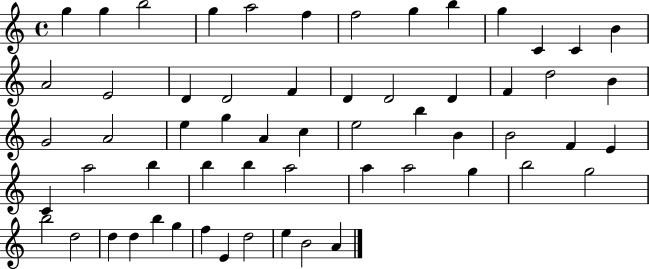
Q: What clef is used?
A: treble